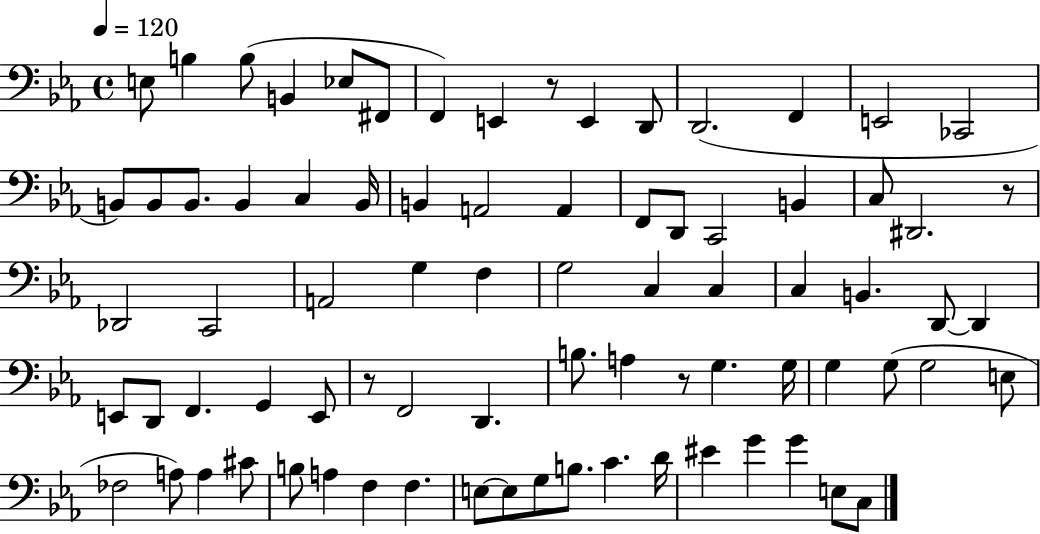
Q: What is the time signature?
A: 4/4